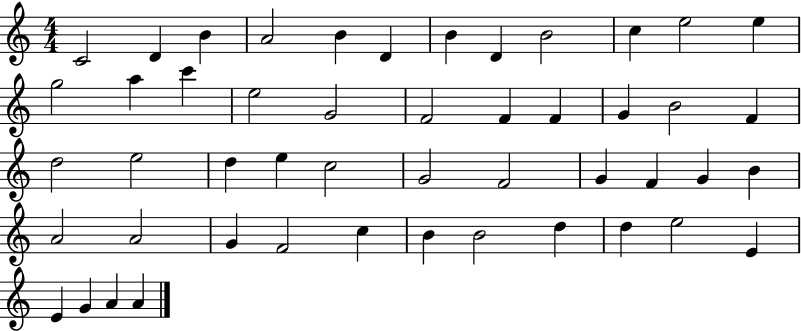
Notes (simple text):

C4/h D4/q B4/q A4/h B4/q D4/q B4/q D4/q B4/h C5/q E5/h E5/q G5/h A5/q C6/q E5/h G4/h F4/h F4/q F4/q G4/q B4/h F4/q D5/h E5/h D5/q E5/q C5/h G4/h F4/h G4/q F4/q G4/q B4/q A4/h A4/h G4/q F4/h C5/q B4/q B4/h D5/q D5/q E5/h E4/q E4/q G4/q A4/q A4/q